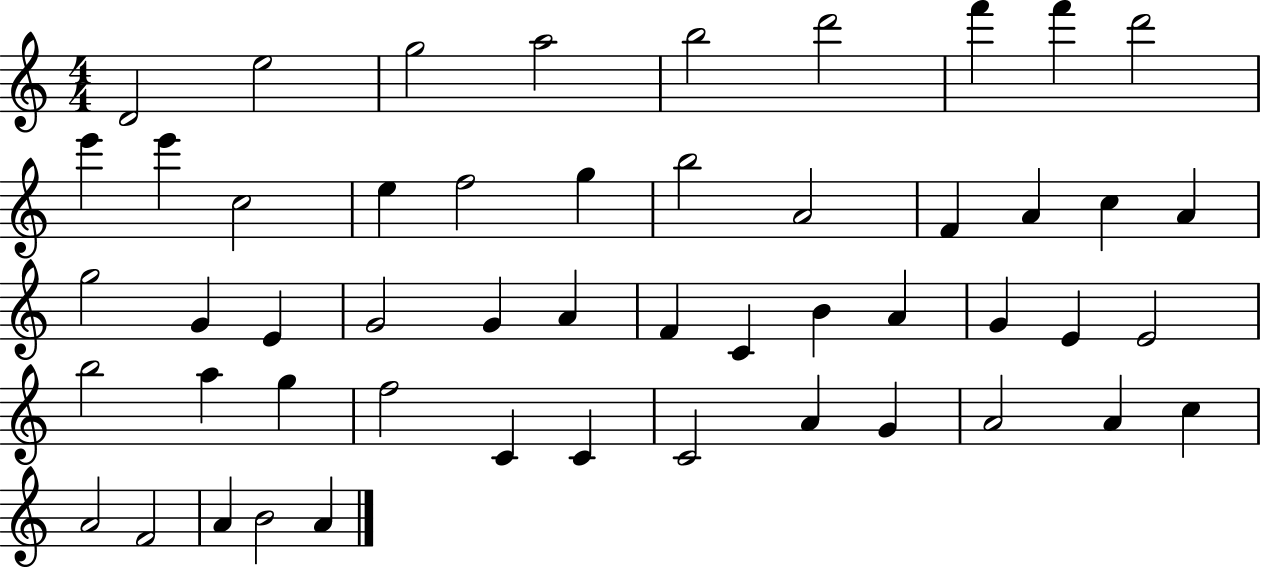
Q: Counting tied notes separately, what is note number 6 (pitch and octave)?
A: D6